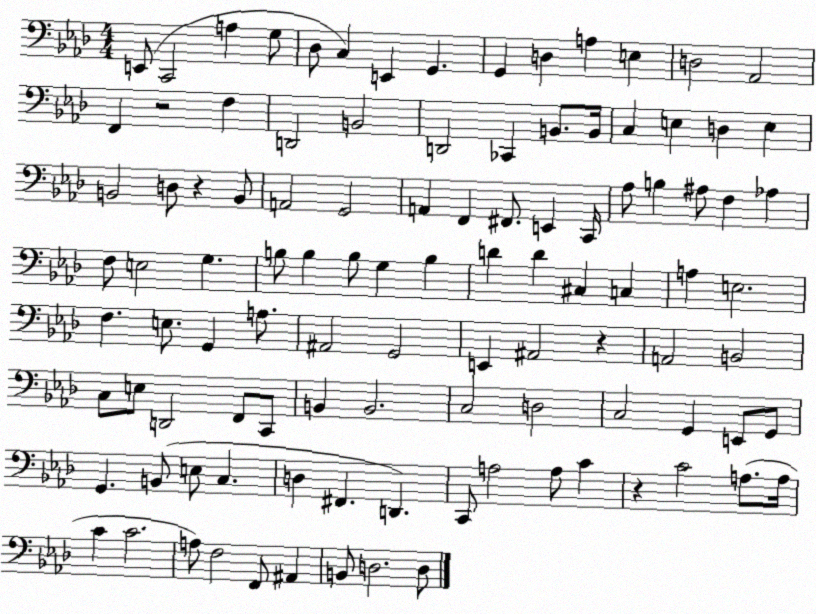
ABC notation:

X:1
T:
M:4/4
L:1/8
K:Ab clef=bass
(=E,, C,,4 =A,2 G, | D, C,2) =E,,2 G,,3 | G,,2 =D,2 =A,2 =E,2 | =D,4 A,,4 |
F,,2 z4 F,2 | =D,,4 =B,,4 | =D,,4 _C,,2 =B,,3/2 =B,,/2 | C,2 =E,2 =D,2 =E,2 |
=B,,4 =D, z2 =B,, | =A,,4 G,,4 | =A,,2 F,,2 ^F,,3/2 =E,,2 C,,/2 | A, =B,2 ^A, F,2 _A,2 |
F, =E,4 G,3 | =B, =B,2 =B, G,2 =B,2 | =D2 =D2 ^C,2 =C,2 | =A,2 =E,6 |
F,3 =E,3/2 G,,2 =A,3/2 | ^A,,4 G,,4 | =E,,2 ^A,,4 z2 | =A,,4 =B,,4 |
C, =E, =D,,4 F,, C,, | =B,,2 =B,,6 | C,4 =D,4 | C,4 G,,2 =E,, G,, |
G,,3 (=B,, =E, C,3 | =D,2 ^F,,3 =D,,3) | C,, =A,4 =A, C2 | z2 C4 (=A,3/2 =A,/2 |
C2 C6 | =A,) F,4 F,, ^A,,2 | =B,, =D,6 =D, |]